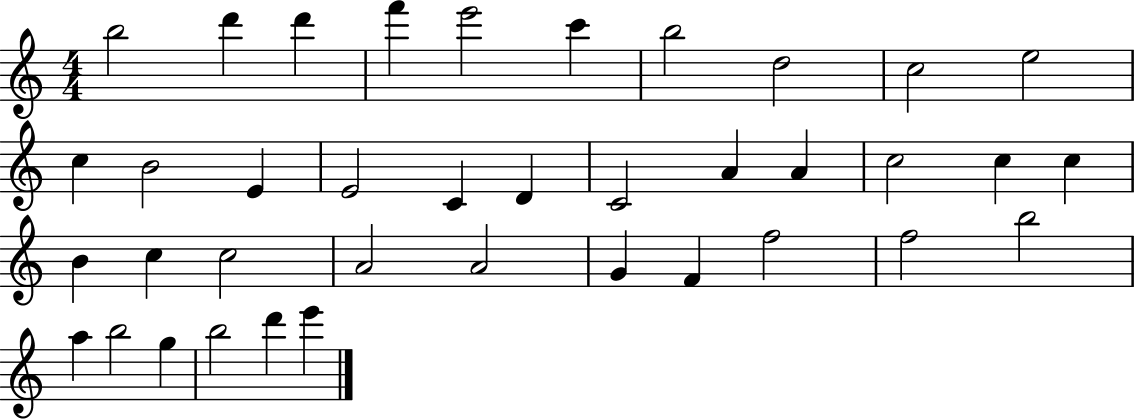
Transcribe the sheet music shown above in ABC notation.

X:1
T:
M:4/4
L:1/8
K:C
b4 d'2 d'2 | f'2 e'4 c'2 | b4 d4 | c4 e4 |
c2 B4 E2 | E4 C2 D2 | C4 A2 A2 | c4 c2 c2 |
B2 c2 c4 | A4 A4 | G2 F2 f4 | f4 b4 |
a2 b4 g2 | b4 d'2 e'2 |]